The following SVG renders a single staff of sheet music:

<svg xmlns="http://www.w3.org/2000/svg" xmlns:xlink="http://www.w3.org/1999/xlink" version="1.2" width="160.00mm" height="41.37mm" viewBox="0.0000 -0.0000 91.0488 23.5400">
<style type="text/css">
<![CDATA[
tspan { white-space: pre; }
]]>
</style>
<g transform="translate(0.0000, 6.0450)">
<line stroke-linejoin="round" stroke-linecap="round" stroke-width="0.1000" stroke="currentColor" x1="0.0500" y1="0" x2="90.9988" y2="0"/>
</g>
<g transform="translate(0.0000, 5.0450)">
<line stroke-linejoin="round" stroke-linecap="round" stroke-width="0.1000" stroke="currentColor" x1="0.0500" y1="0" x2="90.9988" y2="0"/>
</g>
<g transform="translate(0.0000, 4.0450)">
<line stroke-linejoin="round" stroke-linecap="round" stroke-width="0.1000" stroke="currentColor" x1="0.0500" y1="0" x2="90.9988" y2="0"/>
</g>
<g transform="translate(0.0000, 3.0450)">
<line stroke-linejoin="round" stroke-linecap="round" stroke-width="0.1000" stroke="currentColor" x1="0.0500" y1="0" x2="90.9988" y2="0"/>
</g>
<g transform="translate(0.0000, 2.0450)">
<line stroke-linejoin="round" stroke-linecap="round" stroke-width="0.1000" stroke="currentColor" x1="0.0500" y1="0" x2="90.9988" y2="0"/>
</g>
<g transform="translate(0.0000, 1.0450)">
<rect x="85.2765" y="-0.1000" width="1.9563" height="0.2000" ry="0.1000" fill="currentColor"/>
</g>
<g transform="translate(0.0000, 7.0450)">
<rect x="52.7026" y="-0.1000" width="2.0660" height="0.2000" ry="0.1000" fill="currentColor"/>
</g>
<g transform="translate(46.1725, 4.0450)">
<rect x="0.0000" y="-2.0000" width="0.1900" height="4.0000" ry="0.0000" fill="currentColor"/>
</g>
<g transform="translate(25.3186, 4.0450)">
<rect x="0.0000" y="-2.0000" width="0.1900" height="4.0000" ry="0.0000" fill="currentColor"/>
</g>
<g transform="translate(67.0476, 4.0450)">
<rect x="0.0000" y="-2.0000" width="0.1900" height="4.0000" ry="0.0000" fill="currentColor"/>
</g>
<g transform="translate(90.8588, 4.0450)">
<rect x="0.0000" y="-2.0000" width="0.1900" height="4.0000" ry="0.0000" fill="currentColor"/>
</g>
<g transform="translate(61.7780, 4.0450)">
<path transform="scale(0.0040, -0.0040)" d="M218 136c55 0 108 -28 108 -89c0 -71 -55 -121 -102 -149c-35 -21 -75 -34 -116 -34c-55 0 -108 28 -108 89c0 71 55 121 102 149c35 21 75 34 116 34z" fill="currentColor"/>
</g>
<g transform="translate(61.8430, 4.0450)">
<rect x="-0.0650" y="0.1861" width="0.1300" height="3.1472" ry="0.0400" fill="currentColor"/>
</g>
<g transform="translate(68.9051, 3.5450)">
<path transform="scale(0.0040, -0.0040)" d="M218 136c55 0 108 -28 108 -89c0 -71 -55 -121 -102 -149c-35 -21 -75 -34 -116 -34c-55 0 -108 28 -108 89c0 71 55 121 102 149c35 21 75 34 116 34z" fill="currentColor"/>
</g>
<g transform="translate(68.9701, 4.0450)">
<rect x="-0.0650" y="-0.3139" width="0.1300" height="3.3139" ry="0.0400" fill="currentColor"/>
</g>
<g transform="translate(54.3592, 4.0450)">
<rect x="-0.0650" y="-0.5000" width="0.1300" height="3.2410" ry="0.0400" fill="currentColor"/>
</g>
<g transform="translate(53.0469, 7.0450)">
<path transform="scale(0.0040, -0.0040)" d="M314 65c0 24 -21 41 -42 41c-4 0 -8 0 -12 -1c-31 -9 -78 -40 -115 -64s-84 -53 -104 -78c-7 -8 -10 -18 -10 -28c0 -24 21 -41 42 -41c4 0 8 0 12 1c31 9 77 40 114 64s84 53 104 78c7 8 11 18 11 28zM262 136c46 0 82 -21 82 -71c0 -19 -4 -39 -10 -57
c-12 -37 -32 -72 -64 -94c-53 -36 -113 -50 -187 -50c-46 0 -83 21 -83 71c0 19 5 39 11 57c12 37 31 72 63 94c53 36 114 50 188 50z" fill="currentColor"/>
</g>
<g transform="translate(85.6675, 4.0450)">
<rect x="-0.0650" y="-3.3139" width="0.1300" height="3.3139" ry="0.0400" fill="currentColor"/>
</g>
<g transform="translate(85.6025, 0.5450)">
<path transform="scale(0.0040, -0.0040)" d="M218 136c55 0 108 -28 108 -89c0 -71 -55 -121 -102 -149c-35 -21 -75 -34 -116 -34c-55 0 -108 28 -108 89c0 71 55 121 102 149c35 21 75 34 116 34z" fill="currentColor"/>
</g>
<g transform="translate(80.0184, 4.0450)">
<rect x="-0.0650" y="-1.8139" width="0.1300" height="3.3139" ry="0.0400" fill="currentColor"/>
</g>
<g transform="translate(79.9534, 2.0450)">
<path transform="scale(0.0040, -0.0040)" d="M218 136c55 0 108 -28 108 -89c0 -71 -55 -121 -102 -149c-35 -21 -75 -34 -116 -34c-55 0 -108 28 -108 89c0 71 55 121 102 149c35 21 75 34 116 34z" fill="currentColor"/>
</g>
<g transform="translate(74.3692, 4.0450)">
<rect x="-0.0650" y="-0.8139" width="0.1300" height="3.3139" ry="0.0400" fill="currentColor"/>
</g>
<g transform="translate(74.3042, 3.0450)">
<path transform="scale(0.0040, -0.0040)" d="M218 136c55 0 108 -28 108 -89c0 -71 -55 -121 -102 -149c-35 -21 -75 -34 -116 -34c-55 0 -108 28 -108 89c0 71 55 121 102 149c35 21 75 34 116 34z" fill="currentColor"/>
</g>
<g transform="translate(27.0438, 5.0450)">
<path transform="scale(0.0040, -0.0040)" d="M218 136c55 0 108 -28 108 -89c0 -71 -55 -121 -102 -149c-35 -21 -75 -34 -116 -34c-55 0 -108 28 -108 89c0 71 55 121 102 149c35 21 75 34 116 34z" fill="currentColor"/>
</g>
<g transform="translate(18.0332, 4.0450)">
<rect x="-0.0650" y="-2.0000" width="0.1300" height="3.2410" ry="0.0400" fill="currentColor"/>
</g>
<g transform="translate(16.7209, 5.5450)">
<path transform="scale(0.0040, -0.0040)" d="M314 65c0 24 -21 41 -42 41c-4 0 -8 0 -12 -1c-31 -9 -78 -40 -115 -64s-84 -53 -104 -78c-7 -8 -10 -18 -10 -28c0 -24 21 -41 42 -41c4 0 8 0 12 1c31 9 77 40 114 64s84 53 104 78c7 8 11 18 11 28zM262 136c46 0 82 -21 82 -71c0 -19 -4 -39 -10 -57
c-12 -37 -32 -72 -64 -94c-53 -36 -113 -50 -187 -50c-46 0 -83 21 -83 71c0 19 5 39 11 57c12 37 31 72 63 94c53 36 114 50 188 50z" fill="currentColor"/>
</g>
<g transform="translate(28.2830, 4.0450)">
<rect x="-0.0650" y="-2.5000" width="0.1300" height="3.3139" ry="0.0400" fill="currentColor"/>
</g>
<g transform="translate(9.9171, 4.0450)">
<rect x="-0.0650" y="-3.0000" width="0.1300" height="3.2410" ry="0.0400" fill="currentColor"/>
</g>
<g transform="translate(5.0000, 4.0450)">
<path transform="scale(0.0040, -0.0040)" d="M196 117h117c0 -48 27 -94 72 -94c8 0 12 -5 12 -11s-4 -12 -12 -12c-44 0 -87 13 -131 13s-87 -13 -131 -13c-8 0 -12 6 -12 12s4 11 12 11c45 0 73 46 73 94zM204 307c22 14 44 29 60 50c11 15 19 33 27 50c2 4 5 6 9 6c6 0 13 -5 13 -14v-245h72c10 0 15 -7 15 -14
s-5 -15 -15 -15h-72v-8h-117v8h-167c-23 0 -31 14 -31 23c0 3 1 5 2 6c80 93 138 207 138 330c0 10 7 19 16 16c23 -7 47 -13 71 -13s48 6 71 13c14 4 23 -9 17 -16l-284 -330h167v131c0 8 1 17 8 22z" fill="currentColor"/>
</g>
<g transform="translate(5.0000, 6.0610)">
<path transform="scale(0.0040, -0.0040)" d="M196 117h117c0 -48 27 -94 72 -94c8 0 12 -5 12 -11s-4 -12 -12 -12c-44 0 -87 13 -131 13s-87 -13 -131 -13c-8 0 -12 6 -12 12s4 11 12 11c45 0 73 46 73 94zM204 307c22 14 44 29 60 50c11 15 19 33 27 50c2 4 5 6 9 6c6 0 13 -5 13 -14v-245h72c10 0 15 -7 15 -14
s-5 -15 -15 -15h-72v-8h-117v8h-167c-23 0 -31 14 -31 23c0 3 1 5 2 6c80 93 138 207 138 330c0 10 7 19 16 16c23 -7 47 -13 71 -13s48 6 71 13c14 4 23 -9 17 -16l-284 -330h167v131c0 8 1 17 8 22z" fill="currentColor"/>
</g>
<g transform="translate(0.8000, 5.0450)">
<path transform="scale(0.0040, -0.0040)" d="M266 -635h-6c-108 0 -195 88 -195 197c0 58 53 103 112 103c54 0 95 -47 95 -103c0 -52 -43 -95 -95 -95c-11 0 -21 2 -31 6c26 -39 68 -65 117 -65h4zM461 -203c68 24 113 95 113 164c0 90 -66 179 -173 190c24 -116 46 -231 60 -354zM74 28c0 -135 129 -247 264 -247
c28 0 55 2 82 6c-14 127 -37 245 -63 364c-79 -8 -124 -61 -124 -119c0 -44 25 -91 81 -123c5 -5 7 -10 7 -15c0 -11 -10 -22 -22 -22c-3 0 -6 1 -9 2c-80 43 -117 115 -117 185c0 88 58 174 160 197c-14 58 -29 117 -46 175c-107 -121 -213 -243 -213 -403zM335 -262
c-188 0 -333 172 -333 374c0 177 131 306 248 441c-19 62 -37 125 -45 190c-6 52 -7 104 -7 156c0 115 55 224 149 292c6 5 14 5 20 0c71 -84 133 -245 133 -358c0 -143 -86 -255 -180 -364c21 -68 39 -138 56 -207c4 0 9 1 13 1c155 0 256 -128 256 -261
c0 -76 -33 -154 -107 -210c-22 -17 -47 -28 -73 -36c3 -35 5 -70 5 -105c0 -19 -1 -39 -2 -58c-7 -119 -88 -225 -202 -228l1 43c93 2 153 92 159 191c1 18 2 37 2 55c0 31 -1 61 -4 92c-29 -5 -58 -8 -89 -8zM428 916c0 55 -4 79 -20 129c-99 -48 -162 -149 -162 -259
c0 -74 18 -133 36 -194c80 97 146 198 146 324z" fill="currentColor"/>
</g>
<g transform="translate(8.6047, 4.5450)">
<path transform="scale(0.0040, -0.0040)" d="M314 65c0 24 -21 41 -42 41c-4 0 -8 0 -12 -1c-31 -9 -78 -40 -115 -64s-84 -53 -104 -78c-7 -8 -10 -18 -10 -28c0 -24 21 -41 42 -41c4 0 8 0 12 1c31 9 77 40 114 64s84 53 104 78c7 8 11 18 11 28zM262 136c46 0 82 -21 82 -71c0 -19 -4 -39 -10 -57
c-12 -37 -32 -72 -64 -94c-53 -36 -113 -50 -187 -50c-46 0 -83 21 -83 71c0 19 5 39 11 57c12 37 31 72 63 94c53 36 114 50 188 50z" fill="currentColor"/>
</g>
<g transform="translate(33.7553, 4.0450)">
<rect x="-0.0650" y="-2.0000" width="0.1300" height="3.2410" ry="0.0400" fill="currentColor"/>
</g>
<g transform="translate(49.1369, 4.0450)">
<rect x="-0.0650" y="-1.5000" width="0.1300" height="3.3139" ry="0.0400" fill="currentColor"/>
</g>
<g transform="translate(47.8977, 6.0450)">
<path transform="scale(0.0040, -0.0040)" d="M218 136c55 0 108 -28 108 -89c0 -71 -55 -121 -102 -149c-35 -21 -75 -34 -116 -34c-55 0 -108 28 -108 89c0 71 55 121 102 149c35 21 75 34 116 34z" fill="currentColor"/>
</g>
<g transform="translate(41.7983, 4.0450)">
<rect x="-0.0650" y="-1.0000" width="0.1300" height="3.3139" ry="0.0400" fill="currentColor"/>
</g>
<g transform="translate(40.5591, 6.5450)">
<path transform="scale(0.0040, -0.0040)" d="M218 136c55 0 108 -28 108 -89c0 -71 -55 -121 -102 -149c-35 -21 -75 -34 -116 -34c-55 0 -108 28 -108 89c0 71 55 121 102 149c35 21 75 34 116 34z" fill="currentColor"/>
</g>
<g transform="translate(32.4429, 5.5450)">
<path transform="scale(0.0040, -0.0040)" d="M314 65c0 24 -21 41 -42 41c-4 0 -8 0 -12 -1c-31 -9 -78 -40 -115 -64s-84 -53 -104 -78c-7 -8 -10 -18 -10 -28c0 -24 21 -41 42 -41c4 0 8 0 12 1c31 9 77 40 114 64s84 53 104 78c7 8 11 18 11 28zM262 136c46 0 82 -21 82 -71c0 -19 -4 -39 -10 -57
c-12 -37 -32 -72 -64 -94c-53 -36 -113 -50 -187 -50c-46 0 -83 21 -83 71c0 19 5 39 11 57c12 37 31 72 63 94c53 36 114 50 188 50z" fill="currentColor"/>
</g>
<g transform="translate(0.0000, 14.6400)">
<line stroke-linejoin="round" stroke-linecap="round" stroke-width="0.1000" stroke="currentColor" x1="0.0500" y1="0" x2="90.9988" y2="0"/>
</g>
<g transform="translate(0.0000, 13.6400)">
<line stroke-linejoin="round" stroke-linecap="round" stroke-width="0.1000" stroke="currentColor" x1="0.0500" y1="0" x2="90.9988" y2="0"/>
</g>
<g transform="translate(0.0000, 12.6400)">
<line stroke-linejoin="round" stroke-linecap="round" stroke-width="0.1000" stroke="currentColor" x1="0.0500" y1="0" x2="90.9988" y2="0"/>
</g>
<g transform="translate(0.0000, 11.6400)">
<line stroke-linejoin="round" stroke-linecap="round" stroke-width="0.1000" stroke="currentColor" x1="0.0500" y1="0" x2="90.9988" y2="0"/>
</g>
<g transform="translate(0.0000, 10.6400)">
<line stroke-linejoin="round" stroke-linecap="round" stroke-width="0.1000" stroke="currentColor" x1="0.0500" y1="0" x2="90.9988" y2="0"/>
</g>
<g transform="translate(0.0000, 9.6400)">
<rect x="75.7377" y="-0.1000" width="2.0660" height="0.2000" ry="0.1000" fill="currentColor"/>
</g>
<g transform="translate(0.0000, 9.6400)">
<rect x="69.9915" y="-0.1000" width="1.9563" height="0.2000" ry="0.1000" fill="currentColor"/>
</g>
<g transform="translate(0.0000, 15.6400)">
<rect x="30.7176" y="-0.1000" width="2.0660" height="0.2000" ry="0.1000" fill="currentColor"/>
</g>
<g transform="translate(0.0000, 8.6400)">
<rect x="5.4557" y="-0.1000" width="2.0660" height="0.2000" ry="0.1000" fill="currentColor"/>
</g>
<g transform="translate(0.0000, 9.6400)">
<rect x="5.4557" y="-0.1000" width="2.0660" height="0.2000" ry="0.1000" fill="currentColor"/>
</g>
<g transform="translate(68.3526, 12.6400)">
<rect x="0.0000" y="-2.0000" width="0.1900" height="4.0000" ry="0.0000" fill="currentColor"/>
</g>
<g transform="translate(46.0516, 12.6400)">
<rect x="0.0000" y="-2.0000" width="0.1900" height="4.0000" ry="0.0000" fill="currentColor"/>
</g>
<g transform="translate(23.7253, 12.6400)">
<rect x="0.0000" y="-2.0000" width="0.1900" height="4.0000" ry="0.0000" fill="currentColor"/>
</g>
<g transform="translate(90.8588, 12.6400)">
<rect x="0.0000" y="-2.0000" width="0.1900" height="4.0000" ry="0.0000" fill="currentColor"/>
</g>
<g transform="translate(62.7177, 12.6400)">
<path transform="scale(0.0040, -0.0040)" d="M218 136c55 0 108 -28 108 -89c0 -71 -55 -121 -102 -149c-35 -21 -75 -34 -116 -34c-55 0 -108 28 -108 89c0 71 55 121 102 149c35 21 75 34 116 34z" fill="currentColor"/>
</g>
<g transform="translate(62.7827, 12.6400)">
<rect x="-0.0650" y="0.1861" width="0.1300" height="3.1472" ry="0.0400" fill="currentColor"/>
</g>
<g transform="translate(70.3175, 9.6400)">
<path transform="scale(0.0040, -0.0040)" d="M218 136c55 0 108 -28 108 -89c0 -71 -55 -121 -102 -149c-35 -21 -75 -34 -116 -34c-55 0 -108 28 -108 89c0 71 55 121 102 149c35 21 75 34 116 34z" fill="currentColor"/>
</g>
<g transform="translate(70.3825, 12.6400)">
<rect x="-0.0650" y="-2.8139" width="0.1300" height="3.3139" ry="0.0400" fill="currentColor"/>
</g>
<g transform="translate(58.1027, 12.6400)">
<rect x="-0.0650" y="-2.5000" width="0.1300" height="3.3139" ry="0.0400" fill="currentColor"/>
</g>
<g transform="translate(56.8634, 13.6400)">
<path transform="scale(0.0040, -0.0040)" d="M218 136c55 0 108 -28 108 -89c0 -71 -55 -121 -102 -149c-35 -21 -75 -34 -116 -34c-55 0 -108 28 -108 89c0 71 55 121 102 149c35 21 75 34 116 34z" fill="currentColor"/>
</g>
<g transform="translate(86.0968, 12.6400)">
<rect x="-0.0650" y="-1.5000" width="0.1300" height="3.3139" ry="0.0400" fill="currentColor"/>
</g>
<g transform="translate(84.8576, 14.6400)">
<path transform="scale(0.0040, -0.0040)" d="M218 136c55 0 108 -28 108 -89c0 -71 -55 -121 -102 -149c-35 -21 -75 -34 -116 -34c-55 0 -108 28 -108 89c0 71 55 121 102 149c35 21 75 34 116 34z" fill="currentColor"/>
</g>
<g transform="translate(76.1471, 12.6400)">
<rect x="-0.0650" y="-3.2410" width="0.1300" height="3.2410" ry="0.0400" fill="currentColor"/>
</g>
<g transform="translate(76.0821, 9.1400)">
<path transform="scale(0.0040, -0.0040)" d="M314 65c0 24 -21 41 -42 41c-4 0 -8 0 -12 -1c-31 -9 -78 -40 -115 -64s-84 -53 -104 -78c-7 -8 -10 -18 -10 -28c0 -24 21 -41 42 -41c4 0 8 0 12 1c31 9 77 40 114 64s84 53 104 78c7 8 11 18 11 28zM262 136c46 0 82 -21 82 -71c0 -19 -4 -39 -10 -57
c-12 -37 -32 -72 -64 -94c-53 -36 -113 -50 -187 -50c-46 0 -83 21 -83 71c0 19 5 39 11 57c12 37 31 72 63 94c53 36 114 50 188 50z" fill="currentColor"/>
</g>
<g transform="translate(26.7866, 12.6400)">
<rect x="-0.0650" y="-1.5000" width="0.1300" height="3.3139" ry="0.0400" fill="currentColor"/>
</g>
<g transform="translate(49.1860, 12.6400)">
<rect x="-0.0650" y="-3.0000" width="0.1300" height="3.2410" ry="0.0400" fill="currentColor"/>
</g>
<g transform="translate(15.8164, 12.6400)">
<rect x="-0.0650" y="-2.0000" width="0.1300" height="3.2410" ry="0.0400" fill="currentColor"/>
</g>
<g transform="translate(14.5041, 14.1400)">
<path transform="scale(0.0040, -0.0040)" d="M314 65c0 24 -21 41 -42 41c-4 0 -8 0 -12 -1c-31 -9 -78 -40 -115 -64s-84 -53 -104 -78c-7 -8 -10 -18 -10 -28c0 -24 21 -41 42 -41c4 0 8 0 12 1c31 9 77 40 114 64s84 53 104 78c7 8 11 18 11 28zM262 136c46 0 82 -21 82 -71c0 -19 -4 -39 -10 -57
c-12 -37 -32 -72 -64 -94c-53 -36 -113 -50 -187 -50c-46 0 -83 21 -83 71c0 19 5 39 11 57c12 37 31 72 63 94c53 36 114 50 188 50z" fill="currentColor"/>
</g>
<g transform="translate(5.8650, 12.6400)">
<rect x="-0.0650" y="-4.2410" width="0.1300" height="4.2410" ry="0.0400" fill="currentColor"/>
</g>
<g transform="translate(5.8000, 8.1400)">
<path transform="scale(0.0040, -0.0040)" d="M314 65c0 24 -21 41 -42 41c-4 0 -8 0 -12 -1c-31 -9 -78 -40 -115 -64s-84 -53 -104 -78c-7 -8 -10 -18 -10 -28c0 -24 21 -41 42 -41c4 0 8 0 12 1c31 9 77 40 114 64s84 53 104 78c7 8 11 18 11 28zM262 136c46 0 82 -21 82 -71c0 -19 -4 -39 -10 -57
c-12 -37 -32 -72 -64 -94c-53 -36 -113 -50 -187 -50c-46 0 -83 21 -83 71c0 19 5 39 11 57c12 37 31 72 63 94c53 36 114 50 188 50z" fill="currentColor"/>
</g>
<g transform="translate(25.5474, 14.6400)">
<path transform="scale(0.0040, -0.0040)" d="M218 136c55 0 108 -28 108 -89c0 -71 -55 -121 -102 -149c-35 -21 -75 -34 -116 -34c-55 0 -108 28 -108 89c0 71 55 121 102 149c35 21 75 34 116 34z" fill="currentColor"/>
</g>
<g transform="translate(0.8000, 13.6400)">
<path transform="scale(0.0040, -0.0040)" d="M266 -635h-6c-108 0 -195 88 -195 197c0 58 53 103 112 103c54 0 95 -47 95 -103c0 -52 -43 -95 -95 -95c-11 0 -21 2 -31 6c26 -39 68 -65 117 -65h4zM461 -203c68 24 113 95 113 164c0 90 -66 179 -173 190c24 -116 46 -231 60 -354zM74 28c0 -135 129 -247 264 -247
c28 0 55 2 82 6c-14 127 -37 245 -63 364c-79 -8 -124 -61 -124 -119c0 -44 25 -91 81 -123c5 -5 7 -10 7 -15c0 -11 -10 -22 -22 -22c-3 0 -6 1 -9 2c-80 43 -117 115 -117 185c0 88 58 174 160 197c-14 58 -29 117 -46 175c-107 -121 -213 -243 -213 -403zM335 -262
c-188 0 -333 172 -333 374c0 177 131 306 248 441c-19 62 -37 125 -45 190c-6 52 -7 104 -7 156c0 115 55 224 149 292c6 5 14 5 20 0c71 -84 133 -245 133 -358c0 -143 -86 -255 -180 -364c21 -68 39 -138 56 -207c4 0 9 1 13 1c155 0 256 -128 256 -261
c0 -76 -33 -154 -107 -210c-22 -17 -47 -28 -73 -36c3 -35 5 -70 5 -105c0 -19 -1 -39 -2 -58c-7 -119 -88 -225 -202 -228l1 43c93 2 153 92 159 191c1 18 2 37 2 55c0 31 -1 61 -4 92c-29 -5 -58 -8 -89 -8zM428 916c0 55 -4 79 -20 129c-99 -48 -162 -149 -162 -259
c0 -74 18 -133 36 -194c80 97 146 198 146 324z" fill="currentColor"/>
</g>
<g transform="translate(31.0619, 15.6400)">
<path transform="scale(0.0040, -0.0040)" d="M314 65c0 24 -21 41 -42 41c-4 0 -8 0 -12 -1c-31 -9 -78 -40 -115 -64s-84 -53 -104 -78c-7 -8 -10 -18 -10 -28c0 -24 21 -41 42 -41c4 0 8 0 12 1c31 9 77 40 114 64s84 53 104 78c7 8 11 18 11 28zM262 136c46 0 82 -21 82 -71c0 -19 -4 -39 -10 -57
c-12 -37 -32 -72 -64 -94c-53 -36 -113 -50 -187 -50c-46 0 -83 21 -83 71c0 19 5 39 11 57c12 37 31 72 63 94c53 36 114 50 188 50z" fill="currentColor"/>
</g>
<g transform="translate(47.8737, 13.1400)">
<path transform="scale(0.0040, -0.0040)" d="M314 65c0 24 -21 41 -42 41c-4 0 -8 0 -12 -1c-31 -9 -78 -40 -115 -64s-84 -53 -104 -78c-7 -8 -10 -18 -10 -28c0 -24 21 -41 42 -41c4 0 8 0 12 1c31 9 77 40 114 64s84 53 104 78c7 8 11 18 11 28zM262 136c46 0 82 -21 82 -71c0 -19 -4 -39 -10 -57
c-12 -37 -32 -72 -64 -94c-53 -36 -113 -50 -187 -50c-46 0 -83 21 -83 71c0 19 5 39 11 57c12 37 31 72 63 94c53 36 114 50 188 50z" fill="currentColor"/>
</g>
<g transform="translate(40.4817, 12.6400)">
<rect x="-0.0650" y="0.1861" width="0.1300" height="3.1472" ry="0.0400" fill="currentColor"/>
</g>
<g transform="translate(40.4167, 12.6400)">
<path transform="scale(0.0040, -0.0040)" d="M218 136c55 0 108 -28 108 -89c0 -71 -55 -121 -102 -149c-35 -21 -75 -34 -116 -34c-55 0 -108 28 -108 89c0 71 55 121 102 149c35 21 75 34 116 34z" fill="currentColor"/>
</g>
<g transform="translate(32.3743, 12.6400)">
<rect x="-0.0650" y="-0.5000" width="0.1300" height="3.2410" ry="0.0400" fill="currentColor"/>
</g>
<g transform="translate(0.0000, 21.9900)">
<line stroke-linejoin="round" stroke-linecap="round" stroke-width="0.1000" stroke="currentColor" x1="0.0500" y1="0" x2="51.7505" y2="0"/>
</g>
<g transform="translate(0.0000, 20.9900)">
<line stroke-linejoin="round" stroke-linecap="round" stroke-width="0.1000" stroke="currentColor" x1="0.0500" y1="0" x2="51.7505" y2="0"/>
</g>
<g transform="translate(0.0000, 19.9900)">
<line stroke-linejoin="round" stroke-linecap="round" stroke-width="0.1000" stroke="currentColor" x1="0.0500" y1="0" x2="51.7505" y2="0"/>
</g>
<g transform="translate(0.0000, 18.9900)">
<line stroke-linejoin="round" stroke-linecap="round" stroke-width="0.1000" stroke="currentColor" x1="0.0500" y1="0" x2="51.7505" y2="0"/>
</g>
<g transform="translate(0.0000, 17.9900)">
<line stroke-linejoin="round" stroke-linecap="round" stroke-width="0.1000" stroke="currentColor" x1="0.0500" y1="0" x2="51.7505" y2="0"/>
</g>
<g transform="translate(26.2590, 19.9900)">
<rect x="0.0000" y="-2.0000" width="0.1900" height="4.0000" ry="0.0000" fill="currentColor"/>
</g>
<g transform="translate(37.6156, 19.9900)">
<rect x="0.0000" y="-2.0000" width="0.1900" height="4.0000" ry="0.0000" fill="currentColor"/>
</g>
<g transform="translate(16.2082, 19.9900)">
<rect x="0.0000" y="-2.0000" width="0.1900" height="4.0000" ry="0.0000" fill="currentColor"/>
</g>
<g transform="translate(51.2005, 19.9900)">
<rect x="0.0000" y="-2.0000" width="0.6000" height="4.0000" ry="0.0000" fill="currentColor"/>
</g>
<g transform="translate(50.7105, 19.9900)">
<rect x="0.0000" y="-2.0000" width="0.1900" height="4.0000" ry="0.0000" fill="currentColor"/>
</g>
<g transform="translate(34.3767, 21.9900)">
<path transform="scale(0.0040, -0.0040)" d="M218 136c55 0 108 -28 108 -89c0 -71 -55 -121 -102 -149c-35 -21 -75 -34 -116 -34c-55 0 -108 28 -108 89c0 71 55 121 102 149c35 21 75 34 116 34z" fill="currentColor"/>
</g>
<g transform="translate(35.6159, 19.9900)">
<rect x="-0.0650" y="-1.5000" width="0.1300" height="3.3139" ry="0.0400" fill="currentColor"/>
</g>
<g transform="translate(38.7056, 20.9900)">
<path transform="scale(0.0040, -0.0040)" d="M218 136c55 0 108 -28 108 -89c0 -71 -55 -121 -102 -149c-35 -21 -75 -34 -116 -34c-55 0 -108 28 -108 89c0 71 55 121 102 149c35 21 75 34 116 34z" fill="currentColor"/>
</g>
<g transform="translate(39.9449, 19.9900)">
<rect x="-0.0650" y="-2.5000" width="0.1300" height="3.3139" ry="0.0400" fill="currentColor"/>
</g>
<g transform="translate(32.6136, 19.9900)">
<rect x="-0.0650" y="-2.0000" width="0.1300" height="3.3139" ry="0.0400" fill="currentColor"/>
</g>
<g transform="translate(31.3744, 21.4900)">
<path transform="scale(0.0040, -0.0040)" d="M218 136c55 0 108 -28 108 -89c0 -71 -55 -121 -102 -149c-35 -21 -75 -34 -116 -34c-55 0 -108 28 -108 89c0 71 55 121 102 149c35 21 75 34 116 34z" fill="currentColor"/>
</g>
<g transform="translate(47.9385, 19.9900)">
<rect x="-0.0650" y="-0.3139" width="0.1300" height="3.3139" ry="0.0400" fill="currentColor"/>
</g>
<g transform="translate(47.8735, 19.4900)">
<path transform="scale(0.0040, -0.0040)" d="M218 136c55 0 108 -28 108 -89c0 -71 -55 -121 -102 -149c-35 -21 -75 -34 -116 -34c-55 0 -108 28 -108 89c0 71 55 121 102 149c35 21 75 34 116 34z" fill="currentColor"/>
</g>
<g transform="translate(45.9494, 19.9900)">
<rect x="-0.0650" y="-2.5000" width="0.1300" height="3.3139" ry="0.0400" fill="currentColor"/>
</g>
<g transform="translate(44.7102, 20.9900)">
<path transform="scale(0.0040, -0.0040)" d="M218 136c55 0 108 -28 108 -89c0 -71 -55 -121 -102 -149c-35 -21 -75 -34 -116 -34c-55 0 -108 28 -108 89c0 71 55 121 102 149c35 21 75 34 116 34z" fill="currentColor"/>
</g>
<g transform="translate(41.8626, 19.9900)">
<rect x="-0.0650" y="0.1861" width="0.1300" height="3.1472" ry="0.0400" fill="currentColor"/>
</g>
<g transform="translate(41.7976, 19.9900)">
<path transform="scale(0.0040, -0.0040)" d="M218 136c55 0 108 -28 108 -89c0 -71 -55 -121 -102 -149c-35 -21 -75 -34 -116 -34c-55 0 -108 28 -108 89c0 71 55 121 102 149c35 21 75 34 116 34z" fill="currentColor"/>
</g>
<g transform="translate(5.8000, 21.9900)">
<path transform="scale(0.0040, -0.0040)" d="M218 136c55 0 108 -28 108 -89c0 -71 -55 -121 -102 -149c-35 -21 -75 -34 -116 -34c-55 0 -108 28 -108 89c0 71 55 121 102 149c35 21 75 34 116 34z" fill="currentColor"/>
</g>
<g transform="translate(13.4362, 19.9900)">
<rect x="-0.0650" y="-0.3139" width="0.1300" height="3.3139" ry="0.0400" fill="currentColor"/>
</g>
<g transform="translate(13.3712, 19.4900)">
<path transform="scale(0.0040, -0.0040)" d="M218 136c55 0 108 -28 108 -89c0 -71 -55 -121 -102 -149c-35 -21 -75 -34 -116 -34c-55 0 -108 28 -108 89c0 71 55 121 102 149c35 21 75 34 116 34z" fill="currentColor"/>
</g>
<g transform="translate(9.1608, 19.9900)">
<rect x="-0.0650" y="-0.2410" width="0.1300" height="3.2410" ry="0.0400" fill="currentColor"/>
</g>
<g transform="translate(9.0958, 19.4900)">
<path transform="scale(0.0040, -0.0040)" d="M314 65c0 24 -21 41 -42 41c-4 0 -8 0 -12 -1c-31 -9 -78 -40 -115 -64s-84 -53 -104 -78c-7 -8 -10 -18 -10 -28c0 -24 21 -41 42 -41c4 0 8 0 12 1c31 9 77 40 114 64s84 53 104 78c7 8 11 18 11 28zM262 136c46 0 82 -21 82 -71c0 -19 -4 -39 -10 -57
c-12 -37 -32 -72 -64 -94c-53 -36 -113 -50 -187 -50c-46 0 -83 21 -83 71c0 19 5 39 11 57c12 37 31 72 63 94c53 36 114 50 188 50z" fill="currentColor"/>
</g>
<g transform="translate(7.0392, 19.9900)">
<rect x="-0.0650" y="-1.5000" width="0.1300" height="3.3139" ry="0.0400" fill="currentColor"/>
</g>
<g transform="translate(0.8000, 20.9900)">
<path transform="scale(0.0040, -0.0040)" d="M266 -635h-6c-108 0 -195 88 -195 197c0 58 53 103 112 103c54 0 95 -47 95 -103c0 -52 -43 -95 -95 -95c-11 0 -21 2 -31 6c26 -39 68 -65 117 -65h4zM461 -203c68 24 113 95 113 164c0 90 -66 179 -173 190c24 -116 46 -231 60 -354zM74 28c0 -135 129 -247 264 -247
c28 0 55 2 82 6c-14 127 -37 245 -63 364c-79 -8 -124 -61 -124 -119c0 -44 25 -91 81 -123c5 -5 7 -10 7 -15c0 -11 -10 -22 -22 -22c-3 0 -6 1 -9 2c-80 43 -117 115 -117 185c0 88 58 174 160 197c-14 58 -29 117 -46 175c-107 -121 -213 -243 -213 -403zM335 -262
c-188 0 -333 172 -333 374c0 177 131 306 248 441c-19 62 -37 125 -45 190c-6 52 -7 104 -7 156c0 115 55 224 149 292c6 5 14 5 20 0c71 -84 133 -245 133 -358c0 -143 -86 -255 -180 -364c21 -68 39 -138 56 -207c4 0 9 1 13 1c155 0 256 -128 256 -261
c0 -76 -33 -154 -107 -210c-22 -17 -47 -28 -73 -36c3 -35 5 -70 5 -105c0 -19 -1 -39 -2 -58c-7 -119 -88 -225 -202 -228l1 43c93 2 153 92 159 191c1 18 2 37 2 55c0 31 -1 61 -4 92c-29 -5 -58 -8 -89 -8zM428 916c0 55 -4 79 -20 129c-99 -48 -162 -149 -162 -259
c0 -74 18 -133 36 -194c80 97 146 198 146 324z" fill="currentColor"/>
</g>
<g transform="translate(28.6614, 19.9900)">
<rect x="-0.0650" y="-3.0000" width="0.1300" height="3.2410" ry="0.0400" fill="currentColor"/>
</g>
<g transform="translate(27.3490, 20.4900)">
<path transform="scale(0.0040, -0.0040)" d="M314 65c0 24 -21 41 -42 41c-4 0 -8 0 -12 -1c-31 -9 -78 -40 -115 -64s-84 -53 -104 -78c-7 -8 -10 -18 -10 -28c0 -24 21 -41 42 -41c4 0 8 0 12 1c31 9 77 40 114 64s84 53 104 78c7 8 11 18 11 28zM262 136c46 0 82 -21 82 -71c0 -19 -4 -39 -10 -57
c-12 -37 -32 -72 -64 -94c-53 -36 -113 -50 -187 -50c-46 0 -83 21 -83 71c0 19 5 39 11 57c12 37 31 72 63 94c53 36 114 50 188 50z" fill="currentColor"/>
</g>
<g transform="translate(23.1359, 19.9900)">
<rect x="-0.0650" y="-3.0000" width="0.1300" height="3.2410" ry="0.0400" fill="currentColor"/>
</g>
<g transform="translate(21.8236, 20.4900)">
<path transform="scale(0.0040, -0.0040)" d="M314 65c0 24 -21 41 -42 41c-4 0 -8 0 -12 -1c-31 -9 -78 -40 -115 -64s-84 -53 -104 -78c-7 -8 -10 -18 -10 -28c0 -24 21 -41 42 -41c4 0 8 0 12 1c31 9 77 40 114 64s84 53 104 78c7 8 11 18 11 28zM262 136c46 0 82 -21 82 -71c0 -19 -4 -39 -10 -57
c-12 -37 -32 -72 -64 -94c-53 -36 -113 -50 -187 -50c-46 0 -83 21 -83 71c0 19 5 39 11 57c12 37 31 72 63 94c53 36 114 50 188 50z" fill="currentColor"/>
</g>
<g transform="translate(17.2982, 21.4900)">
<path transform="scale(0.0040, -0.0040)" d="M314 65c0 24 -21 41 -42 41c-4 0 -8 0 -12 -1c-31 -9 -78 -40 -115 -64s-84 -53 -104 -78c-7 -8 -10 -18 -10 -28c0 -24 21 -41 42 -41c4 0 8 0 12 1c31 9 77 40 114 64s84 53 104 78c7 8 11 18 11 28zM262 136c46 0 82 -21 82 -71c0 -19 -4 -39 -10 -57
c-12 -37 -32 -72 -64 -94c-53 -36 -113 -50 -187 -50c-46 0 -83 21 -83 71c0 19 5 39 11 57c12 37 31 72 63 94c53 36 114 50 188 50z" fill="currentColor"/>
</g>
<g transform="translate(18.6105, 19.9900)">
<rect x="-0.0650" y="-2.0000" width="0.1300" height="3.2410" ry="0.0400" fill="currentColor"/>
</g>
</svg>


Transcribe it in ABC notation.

X:1
T:
M:4/4
L:1/8
K:C
A4 F4 | G2 F4 D2 | E2 C4 B2 | c2 d2 f2 b2 |
d'4 F4 | E2 C4 B2 | A4 G2 B2 | a2 b4 E2 |
E2 c4 c2 | F4 A4 | A4 F2 E2 | G2 B2 G2 c2 |]